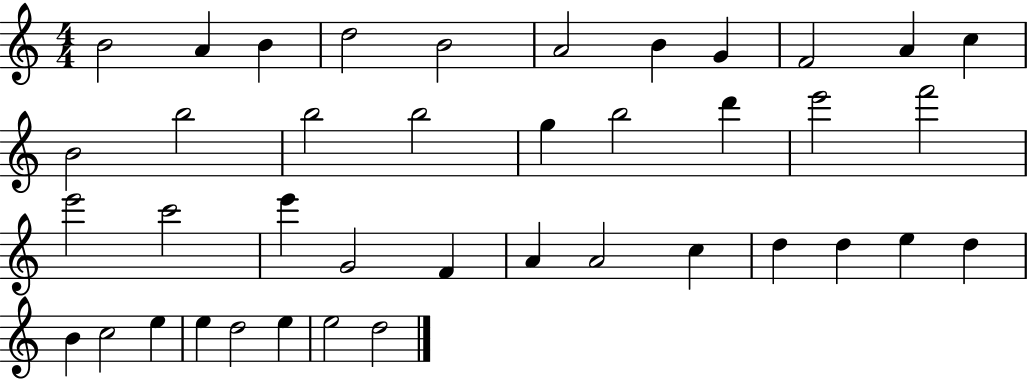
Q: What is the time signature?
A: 4/4